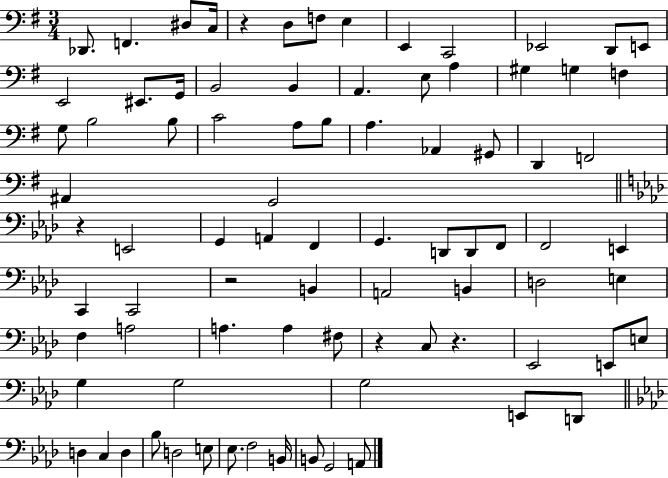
Db2/e. F2/q. D#3/e C3/s R/q D3/e F3/e E3/q E2/q C2/h Eb2/h D2/e E2/e E2/h E#2/e. G2/s B2/h B2/q A2/q. E3/e A3/q G#3/q G3/q F3/q G3/e B3/h B3/e C4/h A3/e B3/e A3/q. Ab2/q G#2/e D2/q F2/h A#2/q G2/h R/q E2/h G2/q A2/q F2/q G2/q. D2/e D2/e F2/e F2/h E2/q C2/q C2/h R/h B2/q A2/h B2/q D3/h E3/q F3/q A3/h A3/q. A3/q F#3/e R/q C3/e R/q. Eb2/h E2/e E3/e G3/q G3/h G3/h E2/e D2/e D3/q C3/q D3/q Bb3/e D3/h E3/e Eb3/e. F3/h B2/s B2/e G2/h A2/e